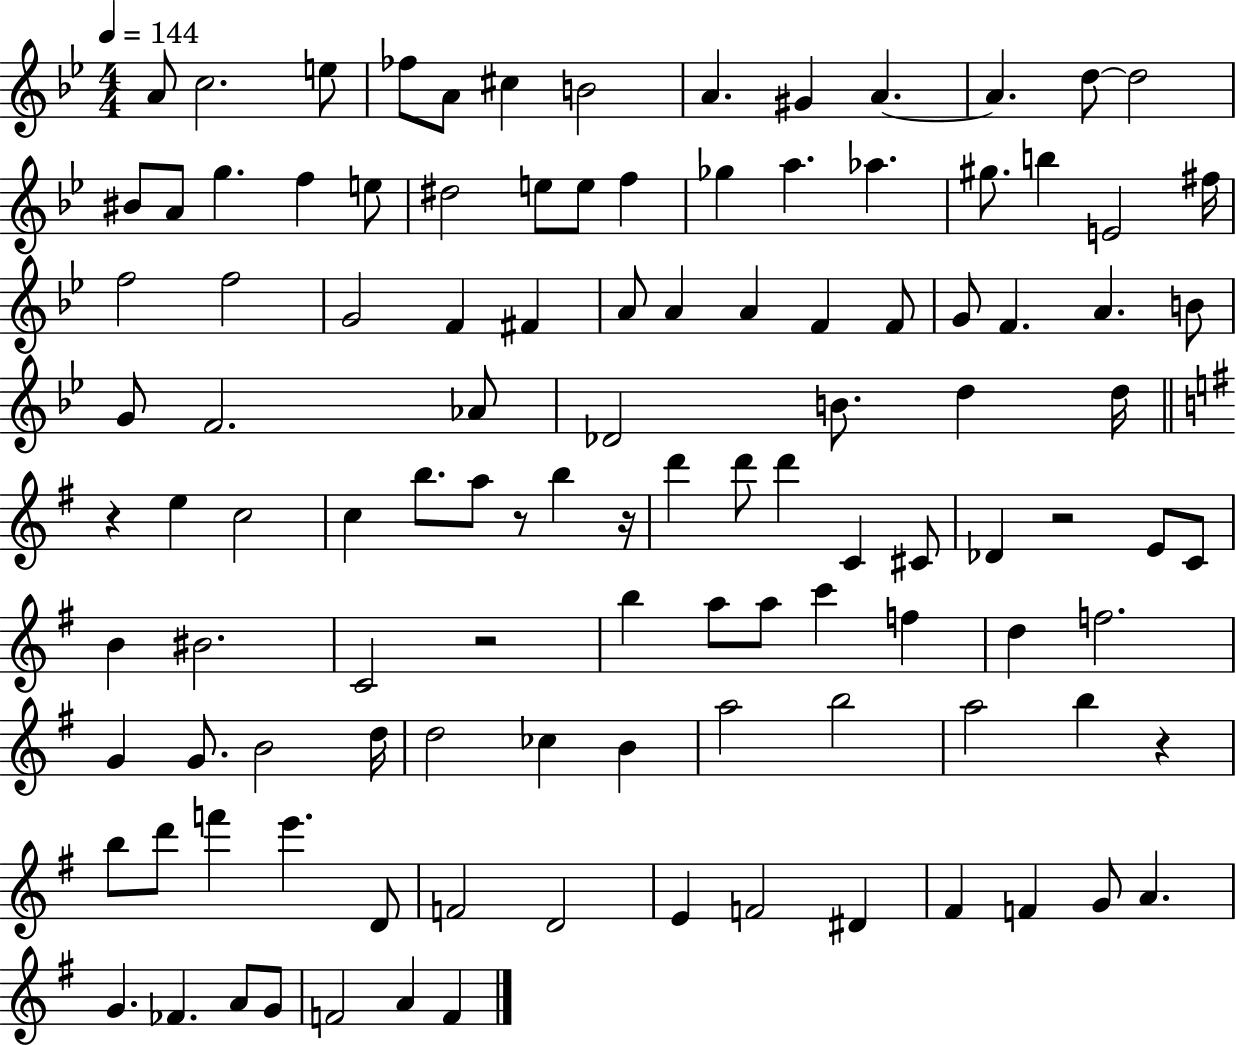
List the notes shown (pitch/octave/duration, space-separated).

A4/e C5/h. E5/e Fb5/e A4/e C#5/q B4/h A4/q. G#4/q A4/q. A4/q. D5/e D5/h B#4/e A4/e G5/q. F5/q E5/e D#5/h E5/e E5/e F5/q Gb5/q A5/q. Ab5/q. G#5/e. B5/q E4/h F#5/s F5/h F5/h G4/h F4/q F#4/q A4/e A4/q A4/q F4/q F4/e G4/e F4/q. A4/q. B4/e G4/e F4/h. Ab4/e Db4/h B4/e. D5/q D5/s R/q E5/q C5/h C5/q B5/e. A5/e R/e B5/q R/s D6/q D6/e D6/q C4/q C#4/e Db4/q R/h E4/e C4/e B4/q B#4/h. C4/h R/h B5/q A5/e A5/e C6/q F5/q D5/q F5/h. G4/q G4/e. B4/h D5/s D5/h Cb5/q B4/q A5/h B5/h A5/h B5/q R/q B5/e D6/e F6/q E6/q. D4/e F4/h D4/h E4/q F4/h D#4/q F#4/q F4/q G4/e A4/q. G4/q. Fb4/q. A4/e G4/e F4/h A4/q F4/q